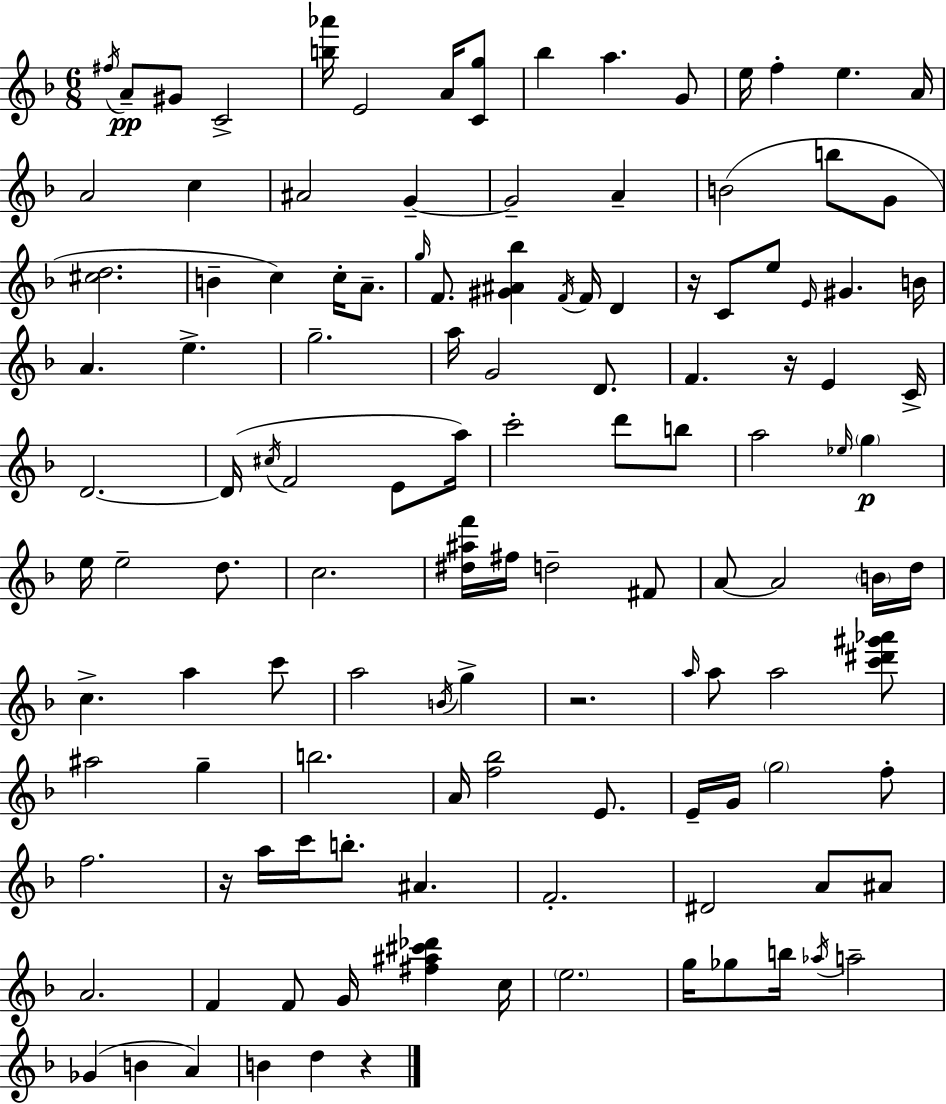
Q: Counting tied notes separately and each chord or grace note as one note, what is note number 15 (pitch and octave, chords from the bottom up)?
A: A4